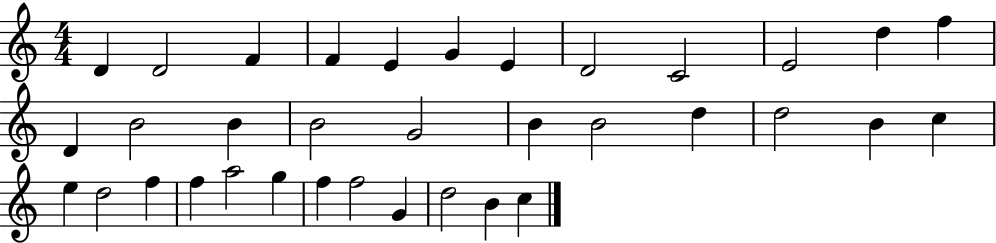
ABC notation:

X:1
T:
M:4/4
L:1/8
K:C
D2 D4 F2 | F2 E2 G2 E2 | D4 C4 | E4 d2 f2 |
D2 B4 B2 | B4 G4 | B2 B4 d2 | d4 B2 c2 |
e2 d4 f2 | f2 a4 g2 | f2 f4 G2 | d4 B2 c2 |]